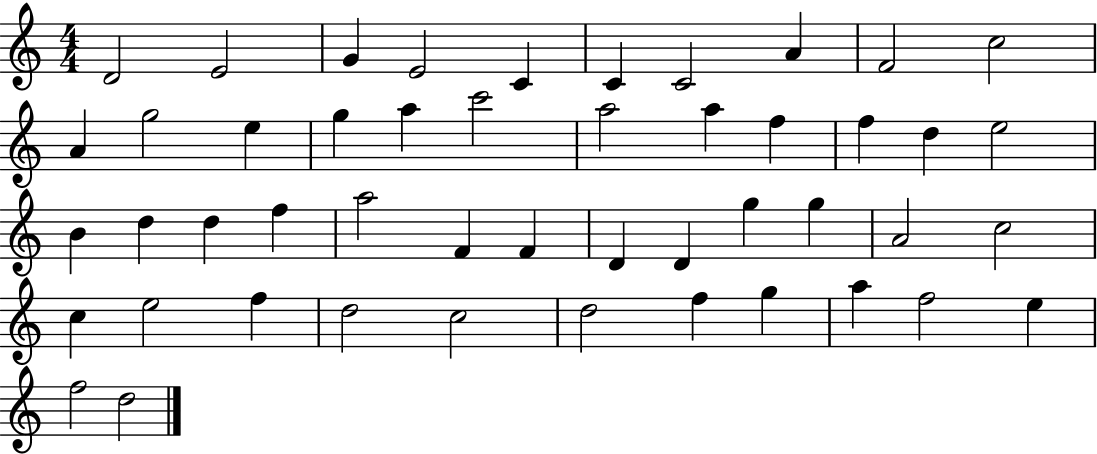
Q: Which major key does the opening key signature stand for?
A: C major